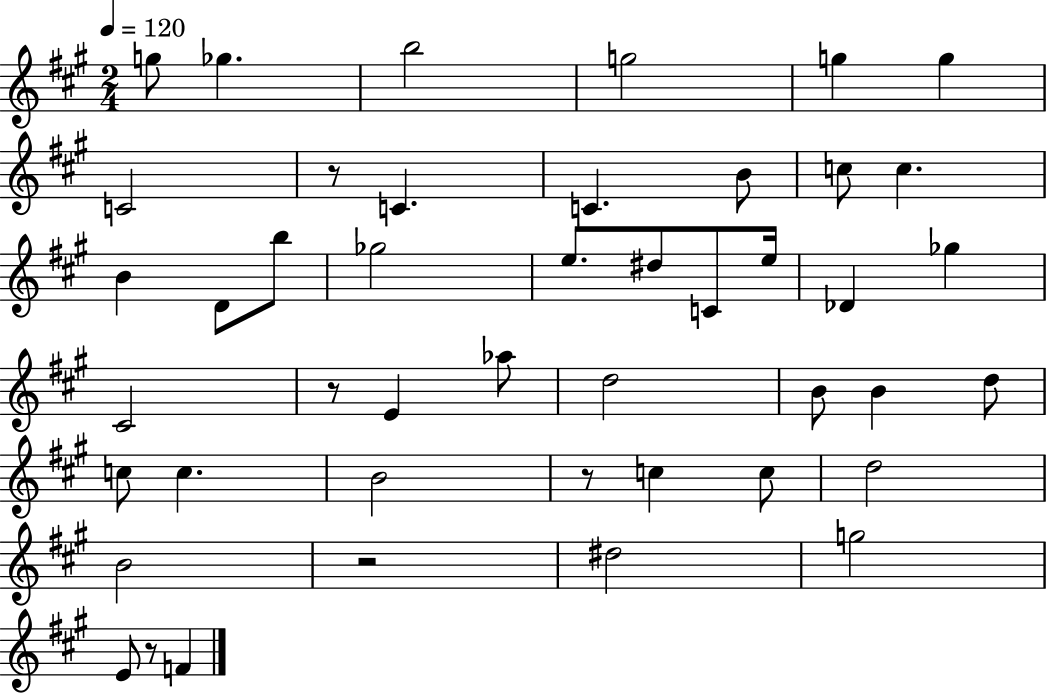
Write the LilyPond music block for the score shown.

{
  \clef treble
  \numericTimeSignature
  \time 2/4
  \key a \major
  \tempo 4 = 120
  g''8 ges''4. | b''2 | g''2 | g''4 g''4 | \break c'2 | r8 c'4. | c'4. b'8 | c''8 c''4. | \break b'4 d'8 b''8 | ges''2 | e''8. dis''8 c'8 e''16 | des'4 ges''4 | \break cis'2 | r8 e'4 aes''8 | d''2 | b'8 b'4 d''8 | \break c''8 c''4. | b'2 | r8 c''4 c''8 | d''2 | \break b'2 | r2 | dis''2 | g''2 | \break e'8 r8 f'4 | \bar "|."
}